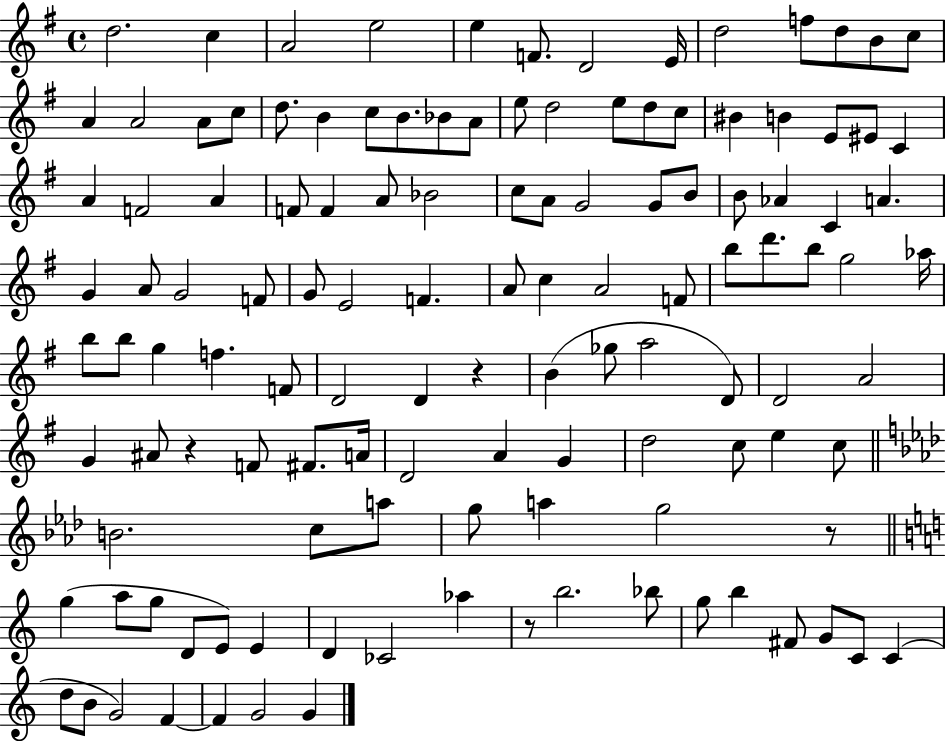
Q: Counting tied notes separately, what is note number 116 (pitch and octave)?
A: G4